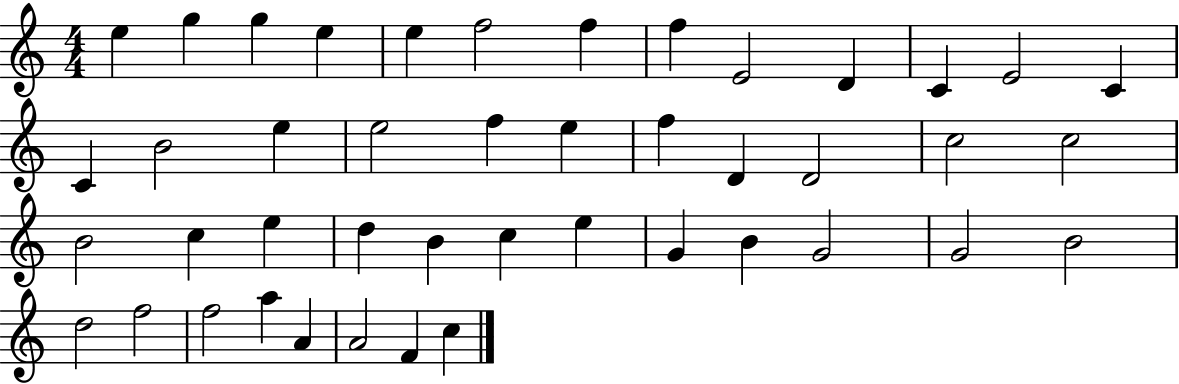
E5/q G5/q G5/q E5/q E5/q F5/h F5/q F5/q E4/h D4/q C4/q E4/h C4/q C4/q B4/h E5/q E5/h F5/q E5/q F5/q D4/q D4/h C5/h C5/h B4/h C5/q E5/q D5/q B4/q C5/q E5/q G4/q B4/q G4/h G4/h B4/h D5/h F5/h F5/h A5/q A4/q A4/h F4/q C5/q